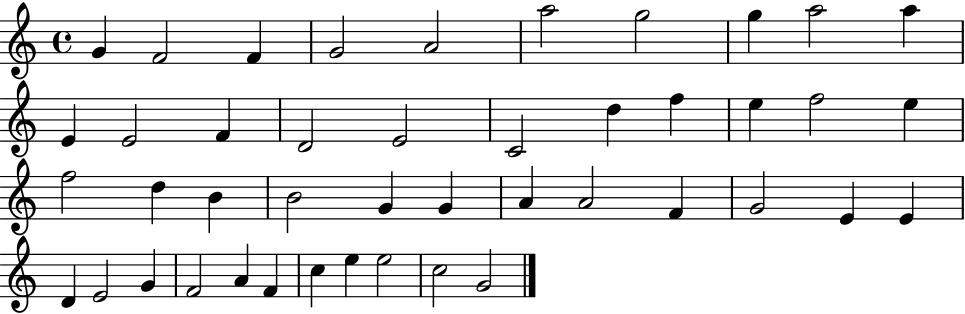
X:1
T:
M:C
L:1/8
K:C
G2 F4 F2 | G4 A4 | a4 g4 | g2 a4 a2 |
E2 E4 F2 | D4 E4 | C4 d2 f2 | e2 f4 e2 |
f4 d2 B2 | B4 G2 G2 | A2 A4 F2 | G4 E2 E2 |
D2 E4 G2 | F4 A2 F2 | c2 e2 e4 | c4 G4 |]